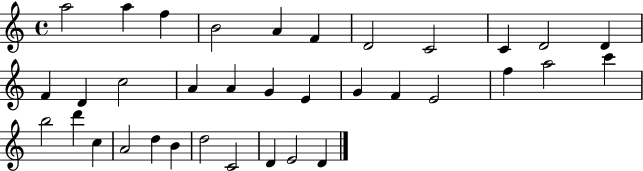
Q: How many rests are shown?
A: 0